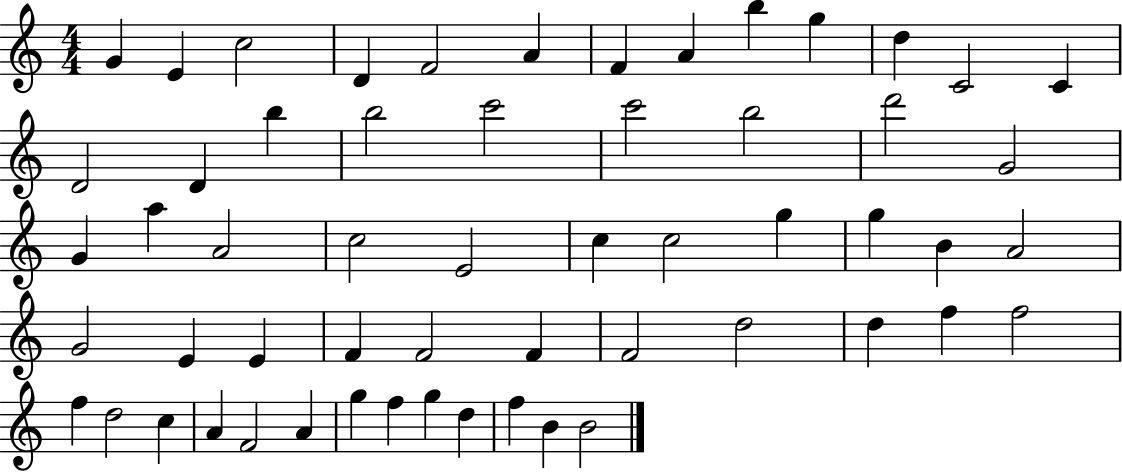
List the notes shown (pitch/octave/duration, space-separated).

G4/q E4/q C5/h D4/q F4/h A4/q F4/q A4/q B5/q G5/q D5/q C4/h C4/q D4/h D4/q B5/q B5/h C6/h C6/h B5/h D6/h G4/h G4/q A5/q A4/h C5/h E4/h C5/q C5/h G5/q G5/q B4/q A4/h G4/h E4/q E4/q F4/q F4/h F4/q F4/h D5/h D5/q F5/q F5/h F5/q D5/h C5/q A4/q F4/h A4/q G5/q F5/q G5/q D5/q F5/q B4/q B4/h